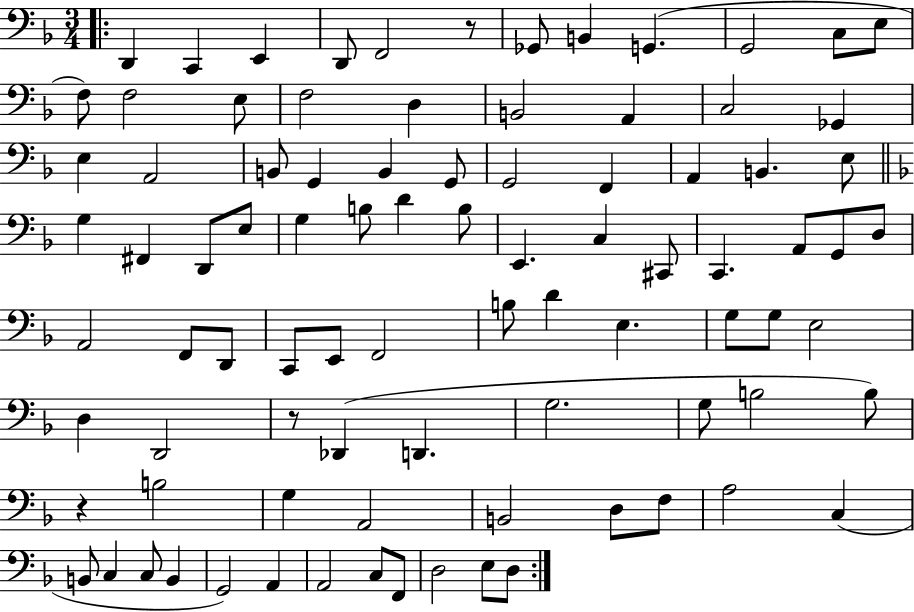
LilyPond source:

{
  \clef bass
  \numericTimeSignature
  \time 3/4
  \key f \major
  \repeat volta 2 { \bar ".|:" d,4 c,4 e,4 | d,8 f,2 r8 | ges,8 b,4 g,4.( | g,2 c8 e8 | \break f8) f2 e8 | f2 d4 | b,2 a,4 | c2 ges,4 | \break e4 a,2 | b,8 g,4 b,4 g,8 | g,2 f,4 | a,4 b,4. e8 | \break \bar "||" \break \key f \major g4 fis,4 d,8 e8 | g4 b8 d'4 b8 | e,4. c4 cis,8 | c,4. a,8 g,8 d8 | \break a,2 f,8 d,8 | c,8 e,8 f,2 | b8 d'4 e4. | g8 g8 e2 | \break d4 d,2 | r8 des,4( d,4. | g2. | g8 b2 b8) | \break r4 b2 | g4 a,2 | b,2 d8 f8 | a2 c4( | \break b,8 c4 c8 b,4 | g,2) a,4 | a,2 c8 f,8 | d2 e8 d8 | \break }
}